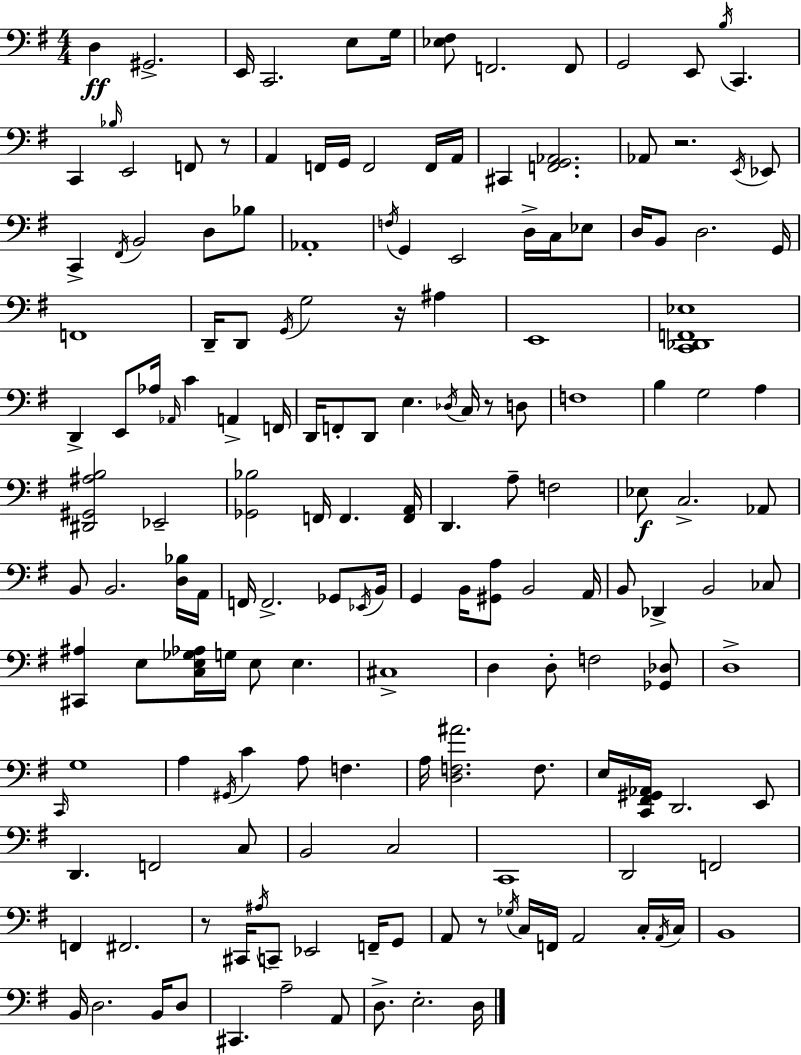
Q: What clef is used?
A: bass